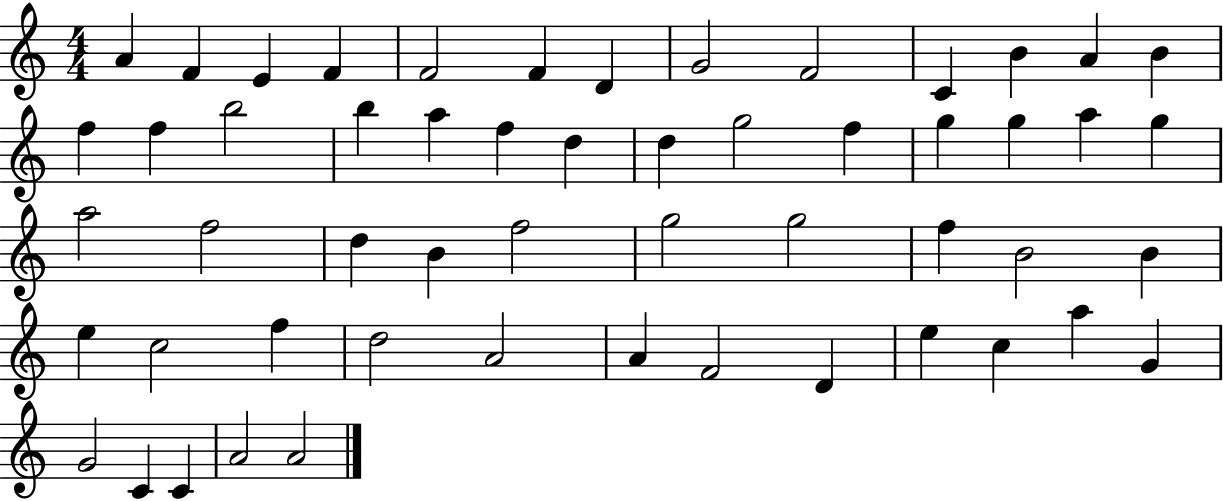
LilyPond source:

{
  \clef treble
  \numericTimeSignature
  \time 4/4
  \key c \major
  a'4 f'4 e'4 f'4 | f'2 f'4 d'4 | g'2 f'2 | c'4 b'4 a'4 b'4 | \break f''4 f''4 b''2 | b''4 a''4 f''4 d''4 | d''4 g''2 f''4 | g''4 g''4 a''4 g''4 | \break a''2 f''2 | d''4 b'4 f''2 | g''2 g''2 | f''4 b'2 b'4 | \break e''4 c''2 f''4 | d''2 a'2 | a'4 f'2 d'4 | e''4 c''4 a''4 g'4 | \break g'2 c'4 c'4 | a'2 a'2 | \bar "|."
}